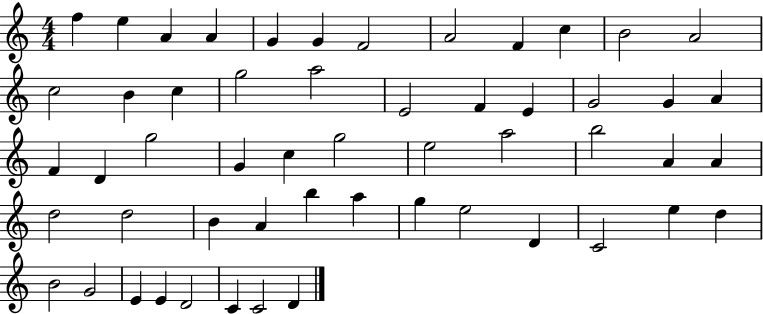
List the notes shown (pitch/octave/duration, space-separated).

F5/q E5/q A4/q A4/q G4/q G4/q F4/h A4/h F4/q C5/q B4/h A4/h C5/h B4/q C5/q G5/h A5/h E4/h F4/q E4/q G4/h G4/q A4/q F4/q D4/q G5/h G4/q C5/q G5/h E5/h A5/h B5/h A4/q A4/q D5/h D5/h B4/q A4/q B5/q A5/q G5/q E5/h D4/q C4/h E5/q D5/q B4/h G4/h E4/q E4/q D4/h C4/q C4/h D4/q